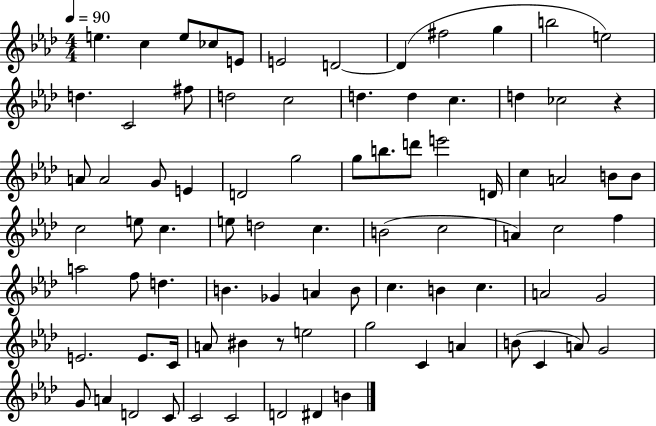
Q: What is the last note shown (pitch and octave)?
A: B4